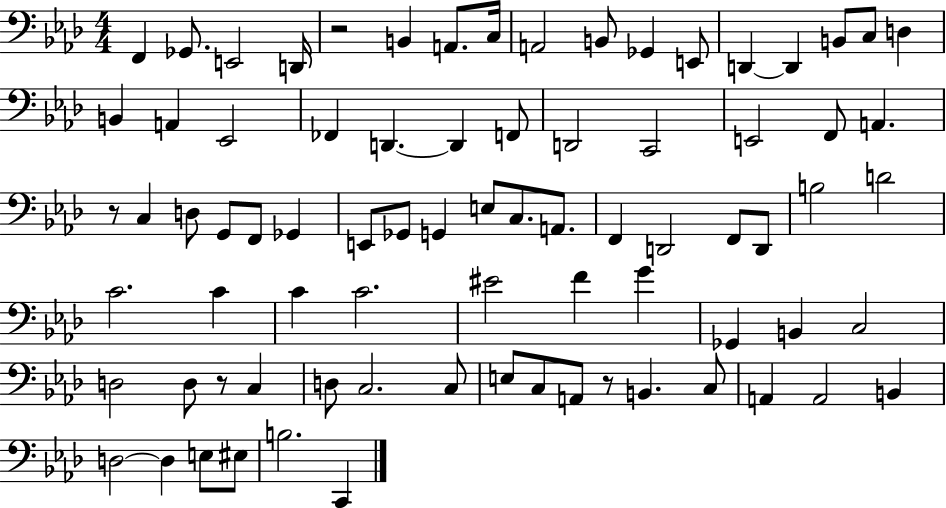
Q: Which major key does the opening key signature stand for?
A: Ab major